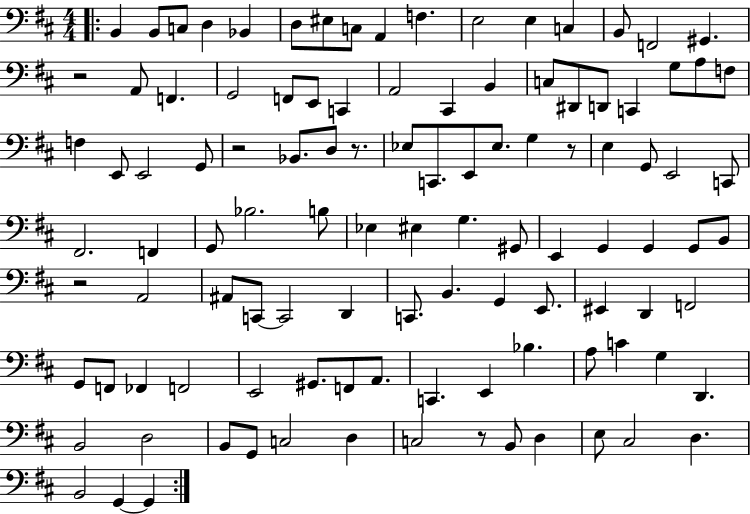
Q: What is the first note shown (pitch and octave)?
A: B2